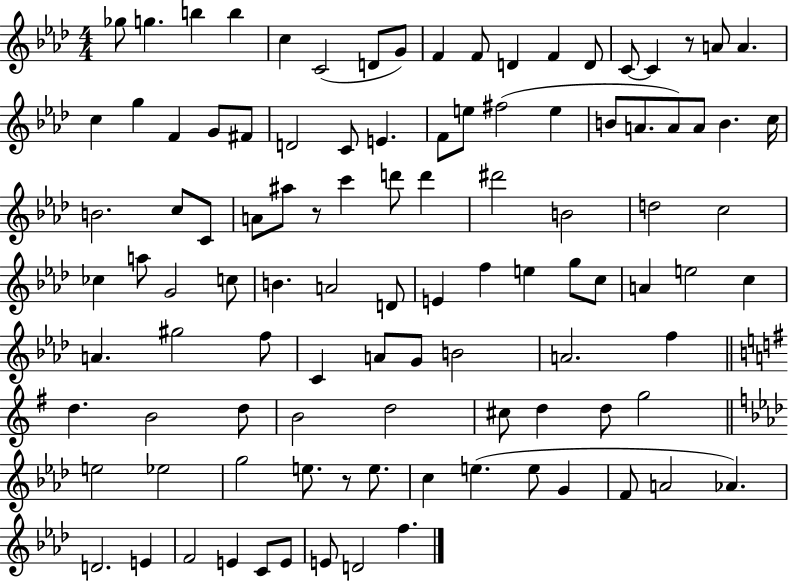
Gb5/e G5/q. B5/q B5/q C5/q C4/h D4/e G4/e F4/q F4/e D4/q F4/q D4/e C4/e C4/q R/e A4/e A4/q. C5/q G5/q F4/q G4/e F#4/e D4/h C4/e E4/q. F4/e E5/e F#5/h E5/q B4/e A4/e. A4/e A4/e B4/q. C5/s B4/h. C5/e C4/e A4/e A#5/e R/e C6/q D6/e D6/q D#6/h B4/h D5/h C5/h Cb5/q A5/e G4/h C5/e B4/q. A4/h D4/e E4/q F5/q E5/q G5/e C5/e A4/q E5/h C5/q A4/q. G#5/h F5/e C4/q A4/e G4/e B4/h A4/h. F5/q D5/q. B4/h D5/e B4/h D5/h C#5/e D5/q D5/e G5/h E5/h Eb5/h G5/h E5/e. R/e E5/e. C5/q E5/q. E5/e G4/q F4/e A4/h Ab4/q. D4/h. E4/q F4/h E4/q C4/e E4/e E4/e D4/h F5/q.